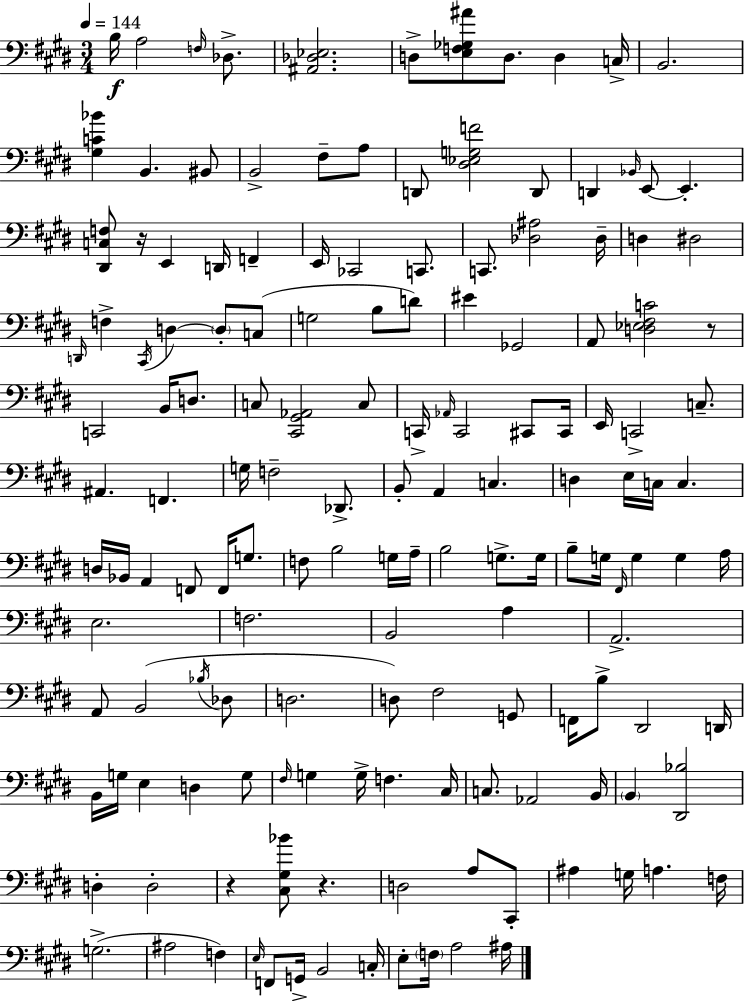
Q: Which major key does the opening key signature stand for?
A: E major